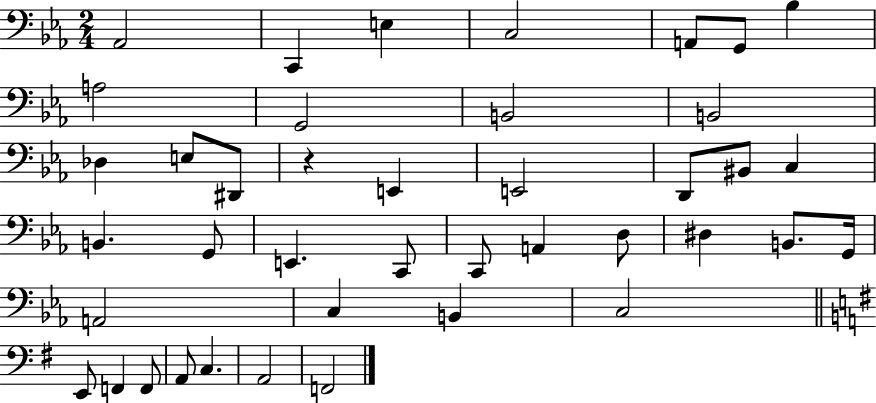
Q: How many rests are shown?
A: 1